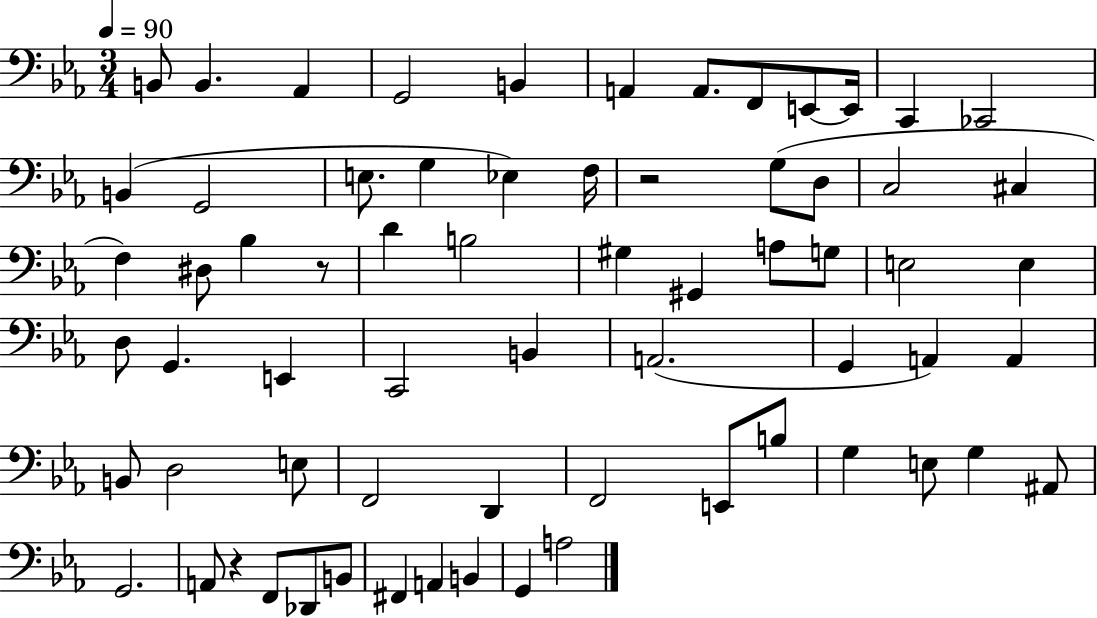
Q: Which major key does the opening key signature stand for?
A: Eb major